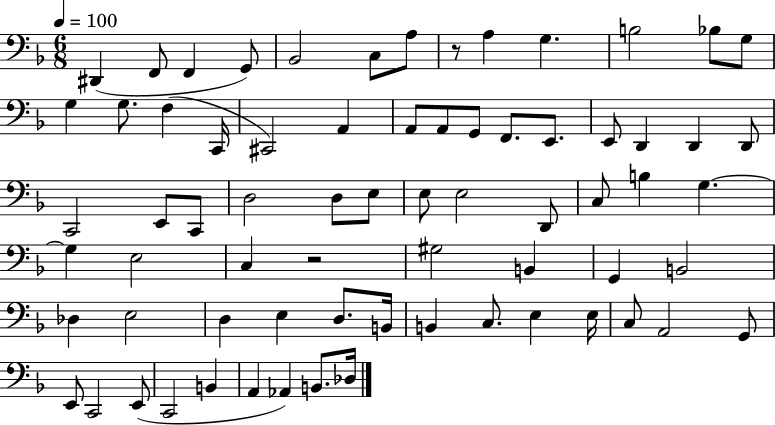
{
  \clef bass
  \numericTimeSignature
  \time 6/8
  \key f \major
  \tempo 4 = 100
  dis,4( f,8 f,4 g,8) | bes,2 c8 a8 | r8 a4 g4. | b2 bes8 g8 | \break g4 g8. f4( c,16 | cis,2) a,4 | a,8 a,8 g,8 f,8. e,8. | e,8 d,4 d,4 d,8 | \break c,2 e,8 c,8 | d2 d8 e8 | e8 e2 d,8 | c8 b4 g4.~ | \break g4 e2 | c4 r2 | gis2 b,4 | g,4 b,2 | \break des4 e2 | d4 e4 d8. b,16 | b,4 c8. e4 e16 | c8 a,2 g,8 | \break e,8 c,2 e,8( | c,2 b,4 | a,4 aes,4) b,8. des16 | \bar "|."
}